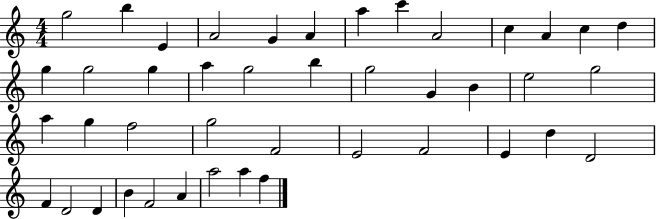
G5/h B5/q E4/q A4/h G4/q A4/q A5/q C6/q A4/h C5/q A4/q C5/q D5/q G5/q G5/h G5/q A5/q G5/h B5/q G5/h G4/q B4/q E5/h G5/h A5/q G5/q F5/h G5/h F4/h E4/h F4/h E4/q D5/q D4/h F4/q D4/h D4/q B4/q F4/h A4/q A5/h A5/q F5/q